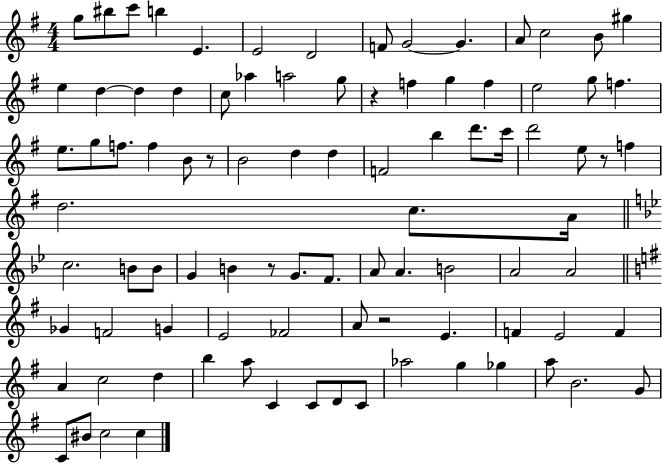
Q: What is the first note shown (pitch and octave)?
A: G5